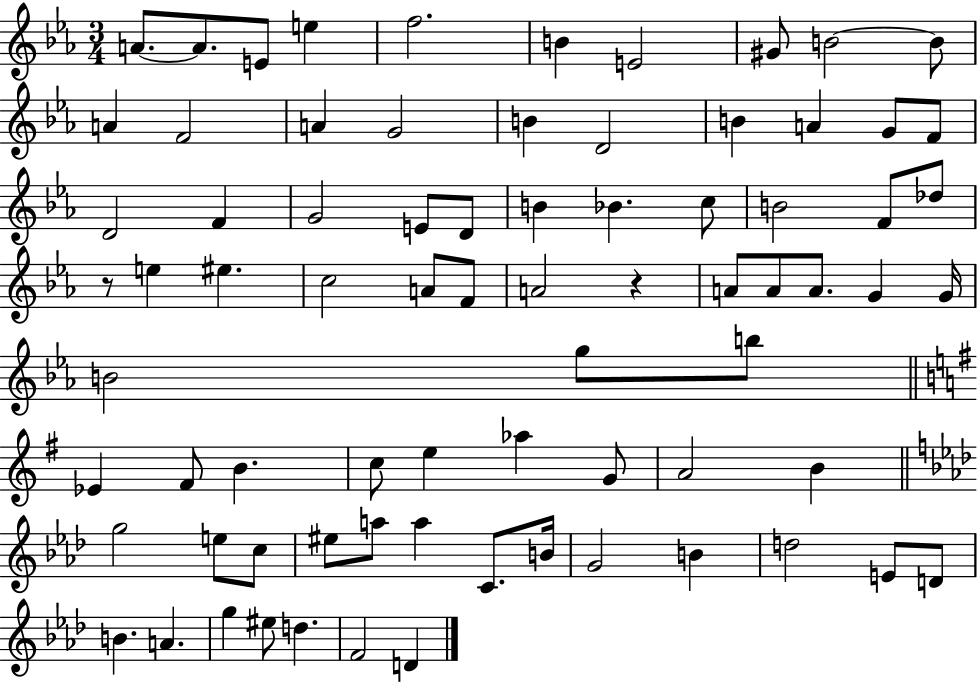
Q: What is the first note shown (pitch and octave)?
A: A4